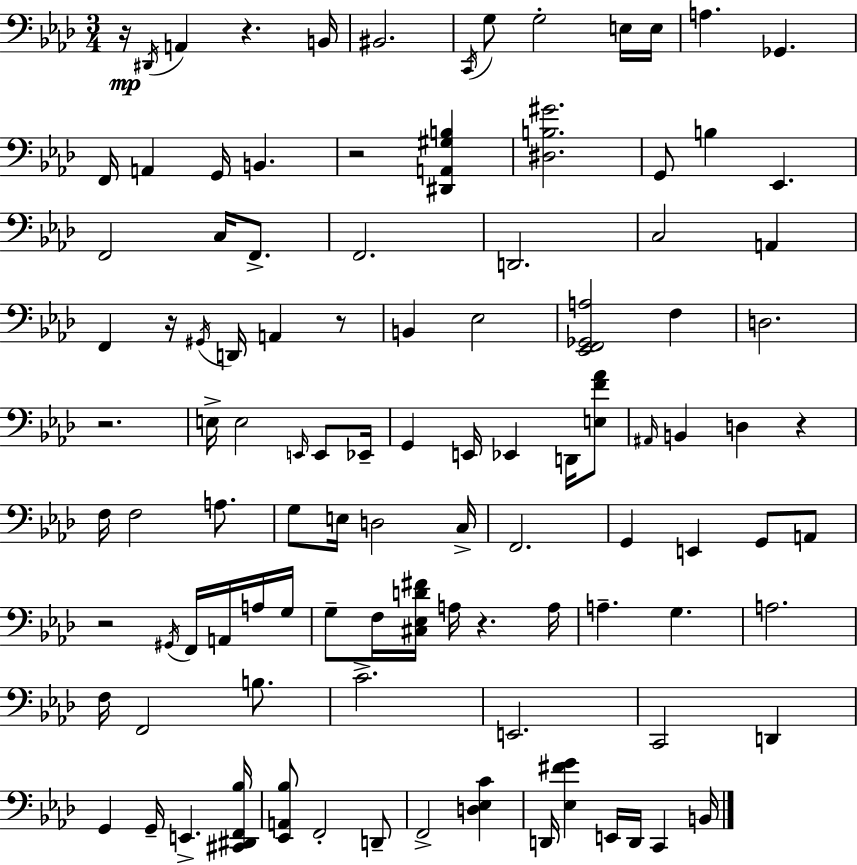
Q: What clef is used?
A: bass